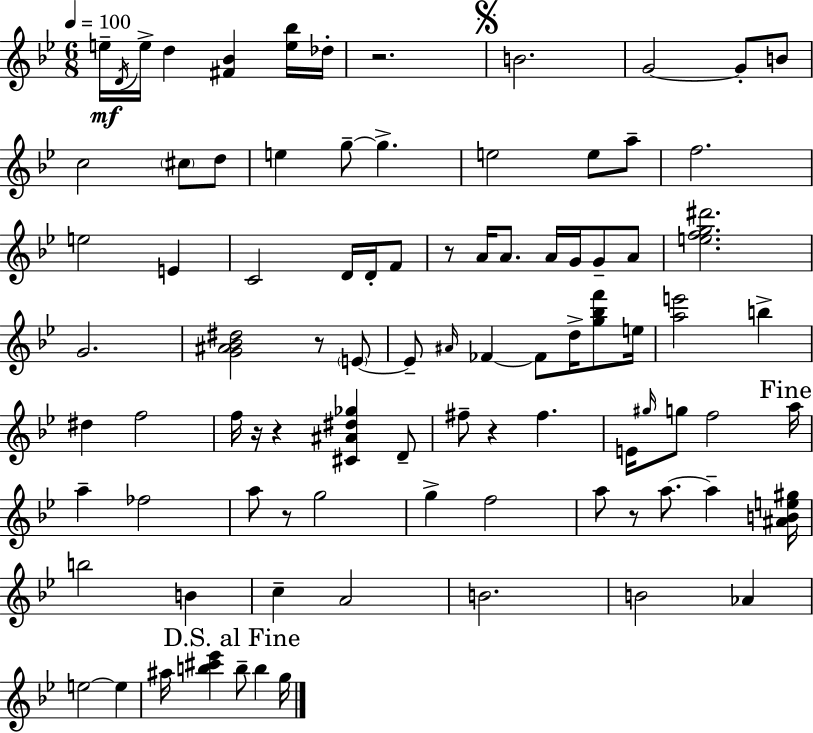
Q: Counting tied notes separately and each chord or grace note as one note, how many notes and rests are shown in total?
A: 90